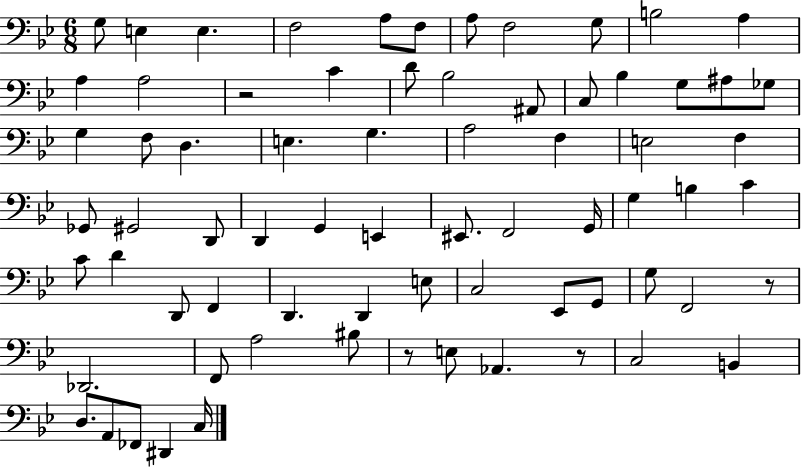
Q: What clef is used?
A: bass